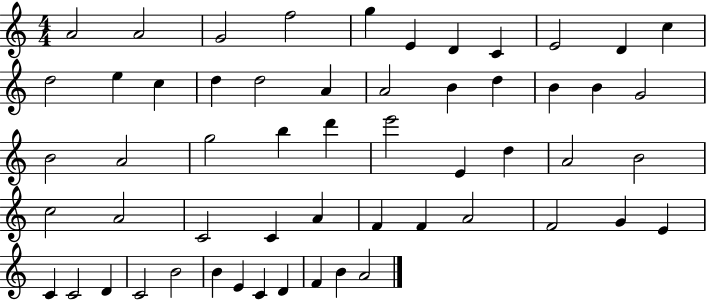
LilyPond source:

{
  \clef treble
  \numericTimeSignature
  \time 4/4
  \key c \major
  a'2 a'2 | g'2 f''2 | g''4 e'4 d'4 c'4 | e'2 d'4 c''4 | \break d''2 e''4 c''4 | d''4 d''2 a'4 | a'2 b'4 d''4 | b'4 b'4 g'2 | \break b'2 a'2 | g''2 b''4 d'''4 | e'''2 e'4 d''4 | a'2 b'2 | \break c''2 a'2 | c'2 c'4 a'4 | f'4 f'4 a'2 | f'2 g'4 e'4 | \break c'4 c'2 d'4 | c'2 b'2 | b'4 e'4 c'4 d'4 | f'4 b'4 a'2 | \break \bar "|."
}